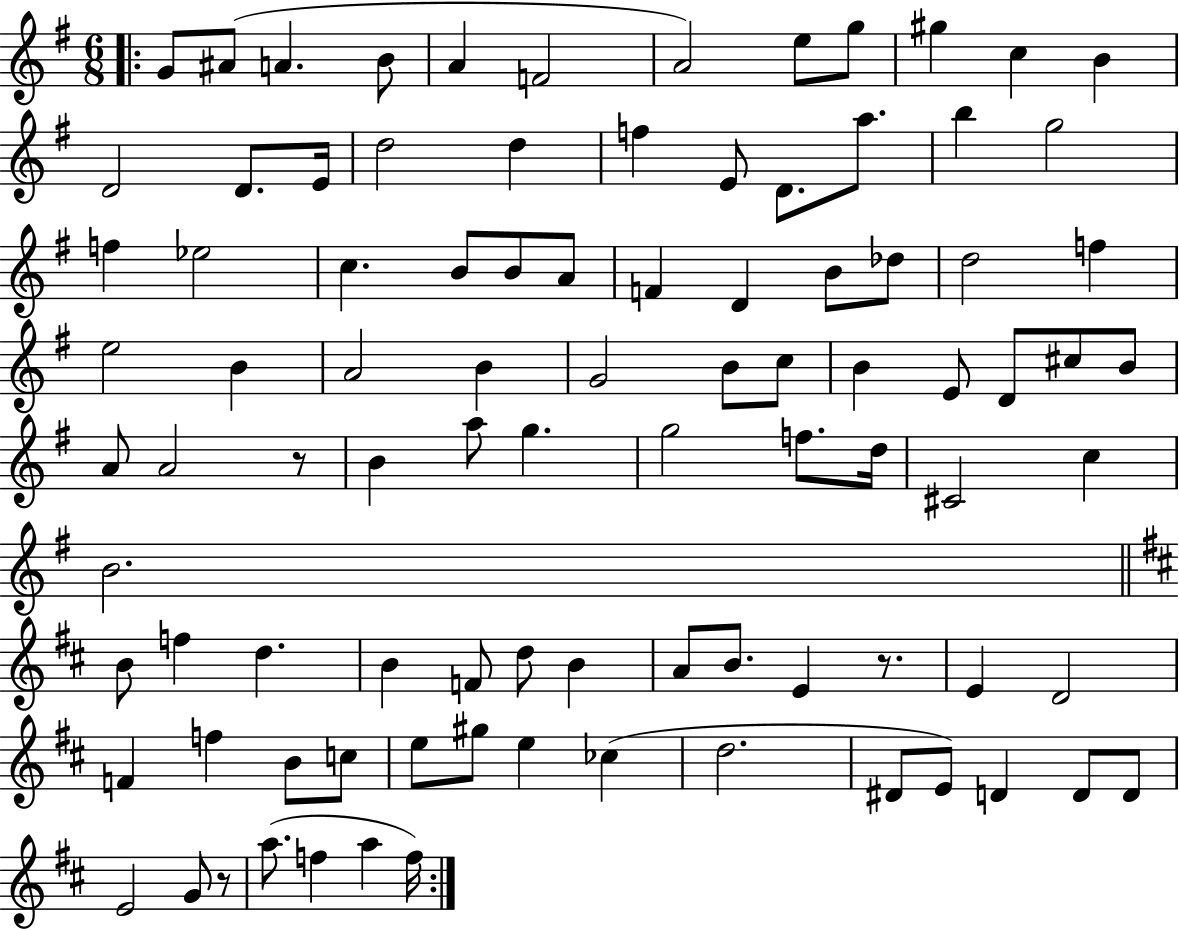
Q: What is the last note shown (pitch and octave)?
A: F5